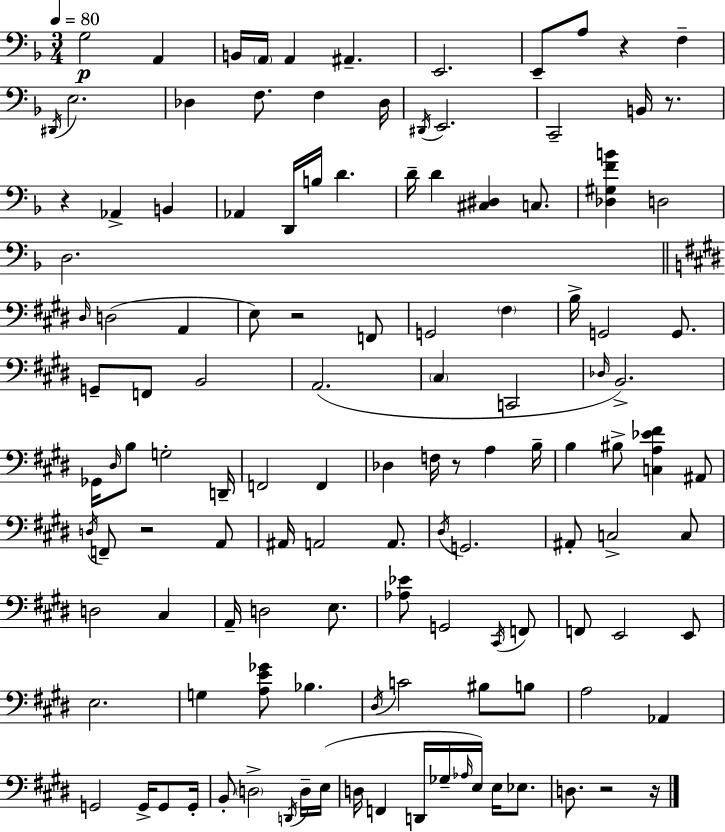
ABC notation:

X:1
T:
M:3/4
L:1/8
Q:1/4=80
K:F clef=bass
!p!G,4 A,,2 | =B,,/2 A,,/2 A,,2 !tenuto!^A,,3 | E,,6 | !tenuto!E,, A, z2 !tenuto!F,2 |
{/^D,,/2} E,6 | _D,2 F,3/2 F,2 _D,/2 | {/^D,,/2} E,,6 | !tenuto!C,,4 =B,,/2 z3/2 |
z2 !accent!_A,,2 =B,,2 | _A,,2 D,,/2 =B,/2 D3 | !tenuto!D/2 D2 [^C,^D,]2 =C,3/2 | [_D,^G,F=B]2 =D,4 |
D,6 ||
K:E clef=bass
{D,/2} (=D,4 A,,2 | E,) z4 =F,, | =G,,4 F,2 | !accent!B,/2 =G,,4 =G,,3/2 |
!tenuto!=G,, =F,, B,,4 | (A,,6 | C,2 =C,,4 | {_D,/2} !accent!B,,6) |
_G,,/2 {D,/2} B, .=G,4 !tenuto!=D,,/2 | =F,,4 =F,,2 | _D,2 =F,/2 z A,2 !tenuto!B,/2 | B,2 !accent!^B, [=C,A,_EF]2 ^A,, |
{/=D,/2} !tenuto!=F,, z4 A,, | ^A,,/2 =A,,4 =A,,3/2 | {/D,/2} =G,,6 | .^A,, !accent!=C,4 =C, |
=D,4 C,2 | !tenuto!A,,/2 =D,4 E,3/2 | [_A,_E] =G,,4 {/C,,/2} =F,, | =F,, E,,4 E,, |
E,6 | =G,2 [A,E_G] _B,3 | {/D,/2} =C4 ^B, =B, | A,4 _A,,2 |
=G,,4 !accent!=G,,/2 =G,, .=G,,/2 | .B,, !accent!=D,4 {/=D,,/2} !tenuto!=D,/2 (E,/2 | =D,/2 =F,,2 =D,,/2 !tenuto!_G,/2 {_A,/2} E,/2) E,/2 _E,3/2 | =D,3/2 z4 z/2 |]